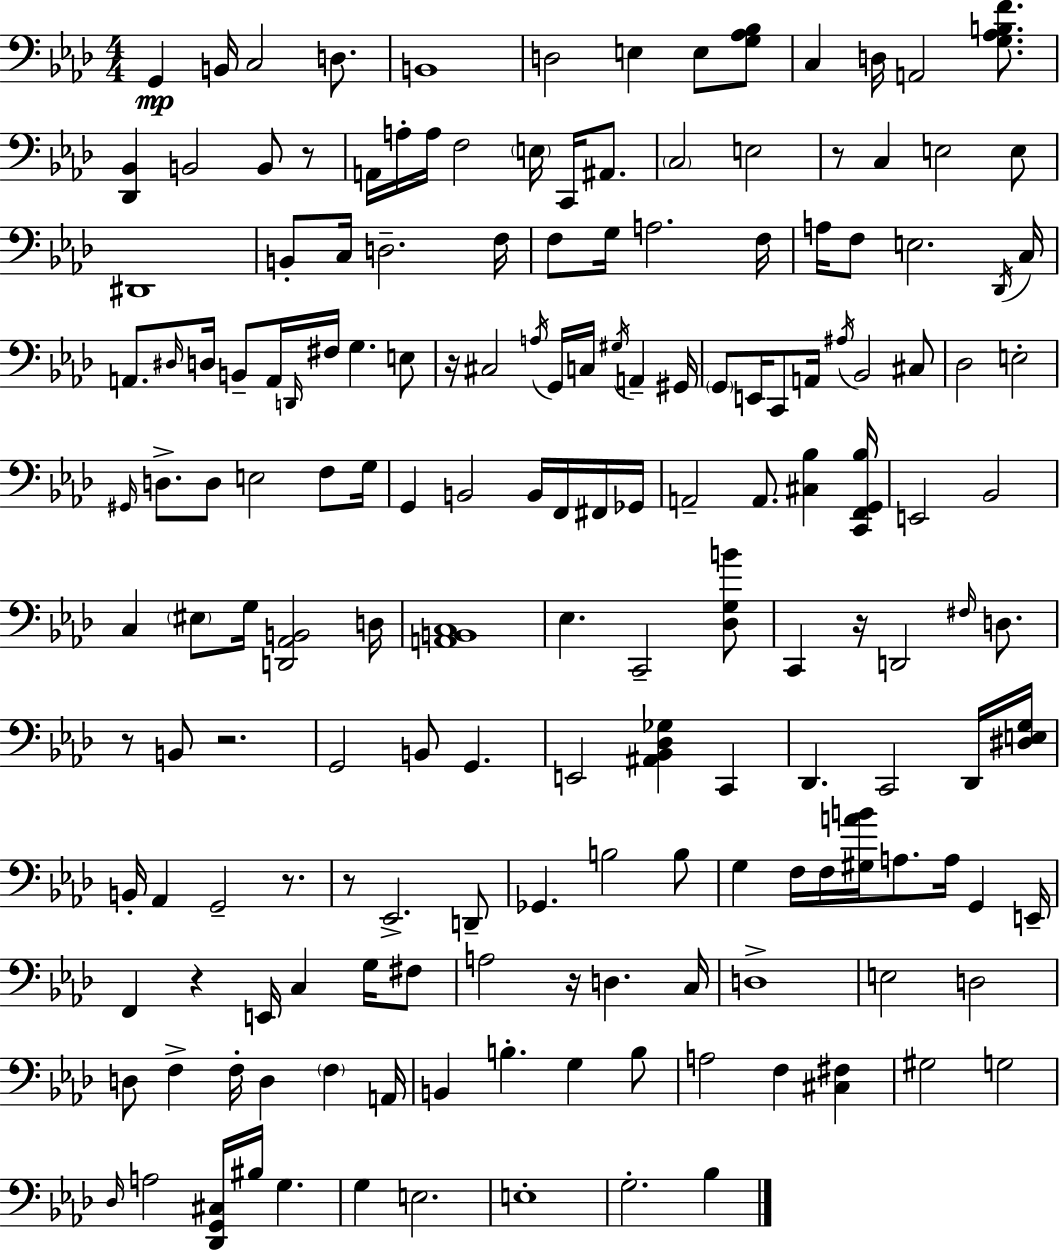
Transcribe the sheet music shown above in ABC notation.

X:1
T:
M:4/4
L:1/8
K:Ab clef=bass
!mp!G,,2 =B,,/2 C,4 =D,3/2 | =B,,8 | =D,4 =E,2 =E, [G,A,B,] | C,2 =D,/2 =A,,4 [G,_A,=B,F]3/2 |
[D,,B,,]2 =B,,4 =B,, z | =A,,/2 .=A,/2 =A,/2 F,4 =E,/2 C,,/2 ^A,,3/2 | C,4 =E,4 | z C,2 =E,4 =E, |
^D,,8 | .=B,, C,/2 !tenuto!=D,6 F,/2 | F, G,/2 =A,6 F,/2 | =A,/2 F, =E,6 {/D,,/2} C,/2 |
=A,,3/2 {^D,/2} =D,/2 !tenuto!=B,, =A,,/2 {=D,,/2} ^F,/2 G,3 =E, | z/2 ^C,4 {/=A,/2} G,,/2 =C,/2 {/^G,/2} !tenuto!=A,,2 ^G,,/2 | G,, =E,,/2 C,, =A,,/2 {/^A,/2} B,,4 ^C, | D,4 .=E,4 |
{^G,,/2} !accent!=D,3/2 =D, =E,4 F, =G,/2 | G,,2 =B,,4 =B,,/2 F,,/2 ^F,,/2 _G,,/2 | !tenuto!=A,,4 =A,,3/2 [^C,B,]2 [=C,,F,,G,,B,]/2 | =E,,4 B,,4 |
C,2 ^E, G,/2 [=D,,A,,=B,,]4 =D,/2 | [=A,,=B,,C,]8 | E,3 !tenuto!C,,4 [D,G,=B] | C,,2 z/2 =D,,4 {^F,/2} =D,3/2 |
z =B,, z6 | G,,4 =B,, G,,3 | =E,,4 [^A,,B,,D,_G,]2 C,,2 | D,,3 C,,4 D,,/2 [^D,=E,G,]/2 |
.=B,,/2 A,,2 !tenuto!G,,4 z3/2 | z !accent!E,,6 !tenuto!=D,, | _G,,3 =B,4 =B, | G,2 F,/2 F,/2 [^G,=A=B]/2 =A,3/2 =A,/2 =G,,2 !tenuto!=E,,/2 |
F,,2 z2 =E,,/2 C,2 G,/2 ^F, | =A,4 z/2 =D,3 C,/2 | !accent!=D,8 | =E,4 =D,4 |
=D, !accent!F,2 .F,/2 =D,2 F,2 =A,,/2 | =B,,2 .=B,3 G,2 =B, | =A,4 F,2 [^C,^F,]2 | ^G,4 =G,4 |
{D,/2} =A,4 [D,,G,,^C,]/2 ^B,/2 G,3 | G,2 =E,6 | .=E,8 | .G,6 B,2 |]